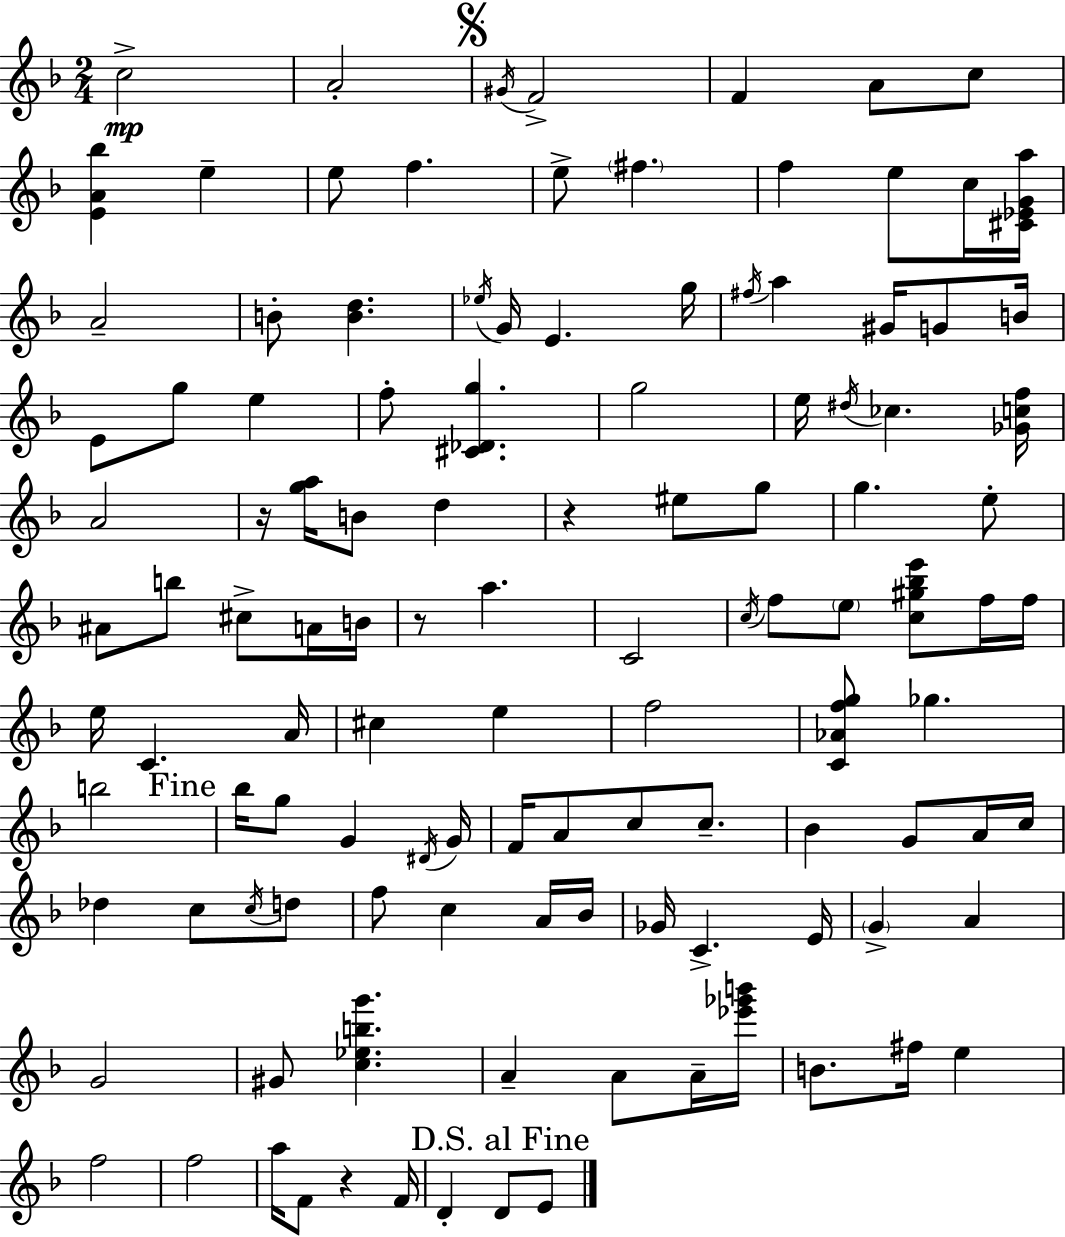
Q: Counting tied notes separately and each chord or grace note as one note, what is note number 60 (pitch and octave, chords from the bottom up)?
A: F5